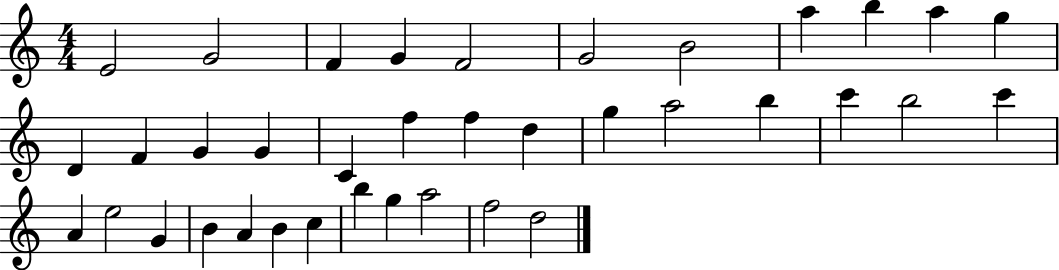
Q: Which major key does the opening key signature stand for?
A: C major